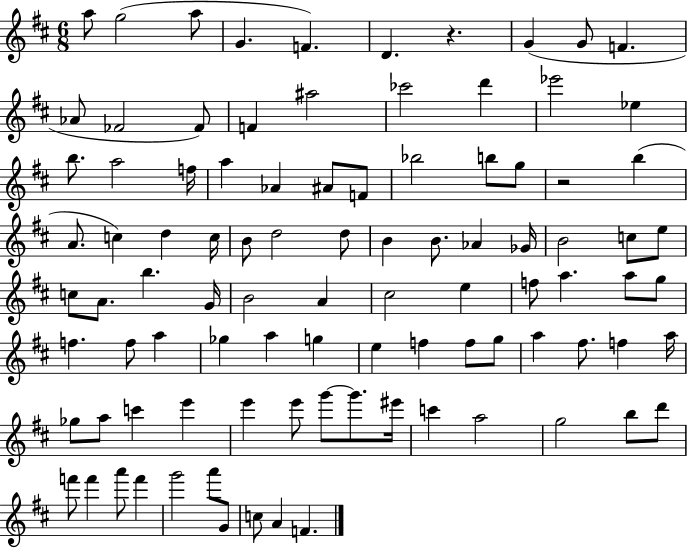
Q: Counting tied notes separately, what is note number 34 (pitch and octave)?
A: B4